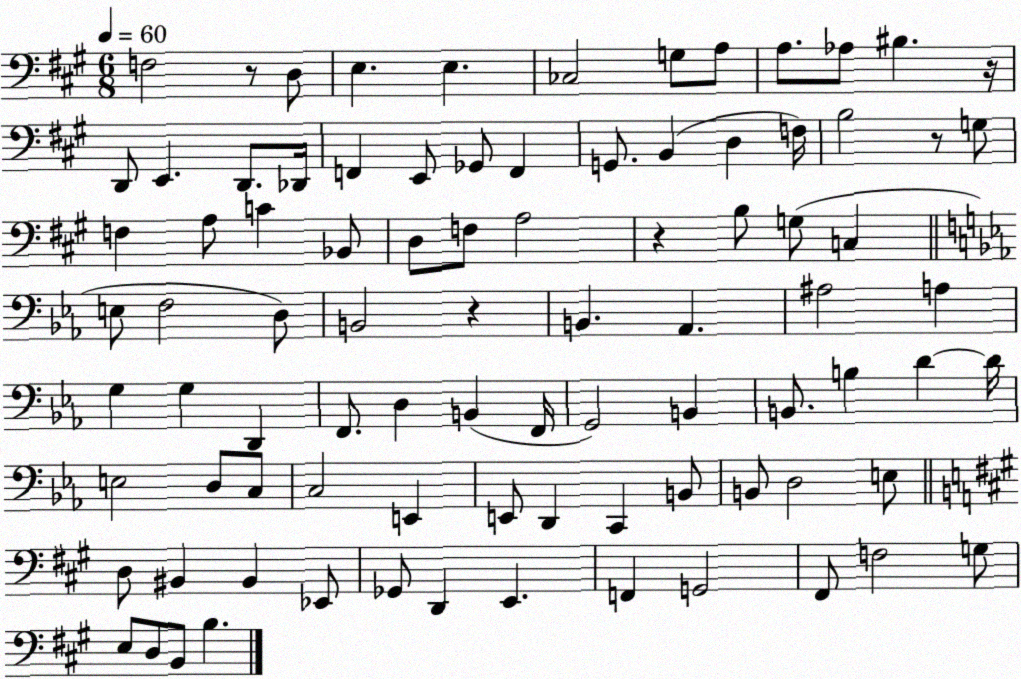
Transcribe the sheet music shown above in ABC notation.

X:1
T:
M:6/8
L:1/8
Q:1/4=60
K:A clef=bass
=F,4 z D, | E,3 E,3 | _C,4 =G, A, | A,3/2 _A, ^B,3 z/2 |
D,, E,,3 D,,3/2 _D,,/2 | =F,,2 E,, _G,, =F,,2 | =G,,3/2 (B,,2 D,2 =F,/2) | B,4 z =G, |
=F,2 A, =C2 _B,, | D, =F, A,4 | z2 B, (=G, =C,2 ||
K:Cm clef=bass
=E, F,4 D,) | =B,,4 z2 | =B,,3 A,,3 | ^A,4 =A,2 |
G,2 G,2 D,,2 | F,,3/2 D,2 (=B,,2 F,,/2 | G,,4) =B,,2 | =B,,3/2 =B,2 D2- D/2 |
=E,4 D, C, | C,4 =E,,2 | =E,, D,,2 C,,2 =B,, | =B,, D,4 =E, ||
K:A clef=bass
D, ^B,,2 ^B,,2 _E,, | _G,, D,,2 E,,3 | =F,,2 =G,,4 | F,, =F,4 =G, |
E, D, B,, B,3 |]